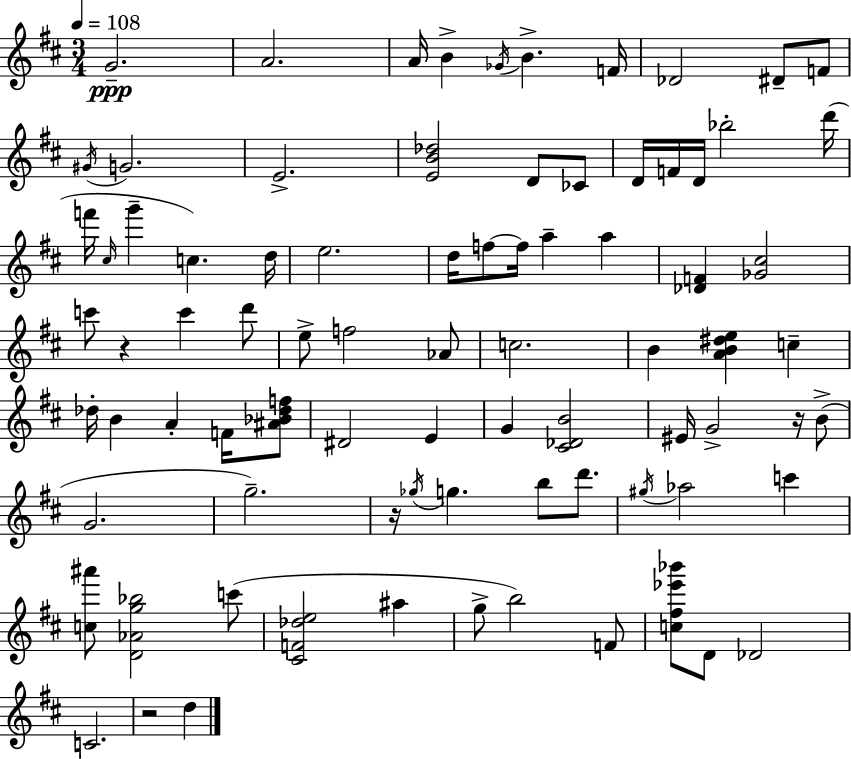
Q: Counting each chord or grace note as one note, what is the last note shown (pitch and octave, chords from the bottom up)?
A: D5